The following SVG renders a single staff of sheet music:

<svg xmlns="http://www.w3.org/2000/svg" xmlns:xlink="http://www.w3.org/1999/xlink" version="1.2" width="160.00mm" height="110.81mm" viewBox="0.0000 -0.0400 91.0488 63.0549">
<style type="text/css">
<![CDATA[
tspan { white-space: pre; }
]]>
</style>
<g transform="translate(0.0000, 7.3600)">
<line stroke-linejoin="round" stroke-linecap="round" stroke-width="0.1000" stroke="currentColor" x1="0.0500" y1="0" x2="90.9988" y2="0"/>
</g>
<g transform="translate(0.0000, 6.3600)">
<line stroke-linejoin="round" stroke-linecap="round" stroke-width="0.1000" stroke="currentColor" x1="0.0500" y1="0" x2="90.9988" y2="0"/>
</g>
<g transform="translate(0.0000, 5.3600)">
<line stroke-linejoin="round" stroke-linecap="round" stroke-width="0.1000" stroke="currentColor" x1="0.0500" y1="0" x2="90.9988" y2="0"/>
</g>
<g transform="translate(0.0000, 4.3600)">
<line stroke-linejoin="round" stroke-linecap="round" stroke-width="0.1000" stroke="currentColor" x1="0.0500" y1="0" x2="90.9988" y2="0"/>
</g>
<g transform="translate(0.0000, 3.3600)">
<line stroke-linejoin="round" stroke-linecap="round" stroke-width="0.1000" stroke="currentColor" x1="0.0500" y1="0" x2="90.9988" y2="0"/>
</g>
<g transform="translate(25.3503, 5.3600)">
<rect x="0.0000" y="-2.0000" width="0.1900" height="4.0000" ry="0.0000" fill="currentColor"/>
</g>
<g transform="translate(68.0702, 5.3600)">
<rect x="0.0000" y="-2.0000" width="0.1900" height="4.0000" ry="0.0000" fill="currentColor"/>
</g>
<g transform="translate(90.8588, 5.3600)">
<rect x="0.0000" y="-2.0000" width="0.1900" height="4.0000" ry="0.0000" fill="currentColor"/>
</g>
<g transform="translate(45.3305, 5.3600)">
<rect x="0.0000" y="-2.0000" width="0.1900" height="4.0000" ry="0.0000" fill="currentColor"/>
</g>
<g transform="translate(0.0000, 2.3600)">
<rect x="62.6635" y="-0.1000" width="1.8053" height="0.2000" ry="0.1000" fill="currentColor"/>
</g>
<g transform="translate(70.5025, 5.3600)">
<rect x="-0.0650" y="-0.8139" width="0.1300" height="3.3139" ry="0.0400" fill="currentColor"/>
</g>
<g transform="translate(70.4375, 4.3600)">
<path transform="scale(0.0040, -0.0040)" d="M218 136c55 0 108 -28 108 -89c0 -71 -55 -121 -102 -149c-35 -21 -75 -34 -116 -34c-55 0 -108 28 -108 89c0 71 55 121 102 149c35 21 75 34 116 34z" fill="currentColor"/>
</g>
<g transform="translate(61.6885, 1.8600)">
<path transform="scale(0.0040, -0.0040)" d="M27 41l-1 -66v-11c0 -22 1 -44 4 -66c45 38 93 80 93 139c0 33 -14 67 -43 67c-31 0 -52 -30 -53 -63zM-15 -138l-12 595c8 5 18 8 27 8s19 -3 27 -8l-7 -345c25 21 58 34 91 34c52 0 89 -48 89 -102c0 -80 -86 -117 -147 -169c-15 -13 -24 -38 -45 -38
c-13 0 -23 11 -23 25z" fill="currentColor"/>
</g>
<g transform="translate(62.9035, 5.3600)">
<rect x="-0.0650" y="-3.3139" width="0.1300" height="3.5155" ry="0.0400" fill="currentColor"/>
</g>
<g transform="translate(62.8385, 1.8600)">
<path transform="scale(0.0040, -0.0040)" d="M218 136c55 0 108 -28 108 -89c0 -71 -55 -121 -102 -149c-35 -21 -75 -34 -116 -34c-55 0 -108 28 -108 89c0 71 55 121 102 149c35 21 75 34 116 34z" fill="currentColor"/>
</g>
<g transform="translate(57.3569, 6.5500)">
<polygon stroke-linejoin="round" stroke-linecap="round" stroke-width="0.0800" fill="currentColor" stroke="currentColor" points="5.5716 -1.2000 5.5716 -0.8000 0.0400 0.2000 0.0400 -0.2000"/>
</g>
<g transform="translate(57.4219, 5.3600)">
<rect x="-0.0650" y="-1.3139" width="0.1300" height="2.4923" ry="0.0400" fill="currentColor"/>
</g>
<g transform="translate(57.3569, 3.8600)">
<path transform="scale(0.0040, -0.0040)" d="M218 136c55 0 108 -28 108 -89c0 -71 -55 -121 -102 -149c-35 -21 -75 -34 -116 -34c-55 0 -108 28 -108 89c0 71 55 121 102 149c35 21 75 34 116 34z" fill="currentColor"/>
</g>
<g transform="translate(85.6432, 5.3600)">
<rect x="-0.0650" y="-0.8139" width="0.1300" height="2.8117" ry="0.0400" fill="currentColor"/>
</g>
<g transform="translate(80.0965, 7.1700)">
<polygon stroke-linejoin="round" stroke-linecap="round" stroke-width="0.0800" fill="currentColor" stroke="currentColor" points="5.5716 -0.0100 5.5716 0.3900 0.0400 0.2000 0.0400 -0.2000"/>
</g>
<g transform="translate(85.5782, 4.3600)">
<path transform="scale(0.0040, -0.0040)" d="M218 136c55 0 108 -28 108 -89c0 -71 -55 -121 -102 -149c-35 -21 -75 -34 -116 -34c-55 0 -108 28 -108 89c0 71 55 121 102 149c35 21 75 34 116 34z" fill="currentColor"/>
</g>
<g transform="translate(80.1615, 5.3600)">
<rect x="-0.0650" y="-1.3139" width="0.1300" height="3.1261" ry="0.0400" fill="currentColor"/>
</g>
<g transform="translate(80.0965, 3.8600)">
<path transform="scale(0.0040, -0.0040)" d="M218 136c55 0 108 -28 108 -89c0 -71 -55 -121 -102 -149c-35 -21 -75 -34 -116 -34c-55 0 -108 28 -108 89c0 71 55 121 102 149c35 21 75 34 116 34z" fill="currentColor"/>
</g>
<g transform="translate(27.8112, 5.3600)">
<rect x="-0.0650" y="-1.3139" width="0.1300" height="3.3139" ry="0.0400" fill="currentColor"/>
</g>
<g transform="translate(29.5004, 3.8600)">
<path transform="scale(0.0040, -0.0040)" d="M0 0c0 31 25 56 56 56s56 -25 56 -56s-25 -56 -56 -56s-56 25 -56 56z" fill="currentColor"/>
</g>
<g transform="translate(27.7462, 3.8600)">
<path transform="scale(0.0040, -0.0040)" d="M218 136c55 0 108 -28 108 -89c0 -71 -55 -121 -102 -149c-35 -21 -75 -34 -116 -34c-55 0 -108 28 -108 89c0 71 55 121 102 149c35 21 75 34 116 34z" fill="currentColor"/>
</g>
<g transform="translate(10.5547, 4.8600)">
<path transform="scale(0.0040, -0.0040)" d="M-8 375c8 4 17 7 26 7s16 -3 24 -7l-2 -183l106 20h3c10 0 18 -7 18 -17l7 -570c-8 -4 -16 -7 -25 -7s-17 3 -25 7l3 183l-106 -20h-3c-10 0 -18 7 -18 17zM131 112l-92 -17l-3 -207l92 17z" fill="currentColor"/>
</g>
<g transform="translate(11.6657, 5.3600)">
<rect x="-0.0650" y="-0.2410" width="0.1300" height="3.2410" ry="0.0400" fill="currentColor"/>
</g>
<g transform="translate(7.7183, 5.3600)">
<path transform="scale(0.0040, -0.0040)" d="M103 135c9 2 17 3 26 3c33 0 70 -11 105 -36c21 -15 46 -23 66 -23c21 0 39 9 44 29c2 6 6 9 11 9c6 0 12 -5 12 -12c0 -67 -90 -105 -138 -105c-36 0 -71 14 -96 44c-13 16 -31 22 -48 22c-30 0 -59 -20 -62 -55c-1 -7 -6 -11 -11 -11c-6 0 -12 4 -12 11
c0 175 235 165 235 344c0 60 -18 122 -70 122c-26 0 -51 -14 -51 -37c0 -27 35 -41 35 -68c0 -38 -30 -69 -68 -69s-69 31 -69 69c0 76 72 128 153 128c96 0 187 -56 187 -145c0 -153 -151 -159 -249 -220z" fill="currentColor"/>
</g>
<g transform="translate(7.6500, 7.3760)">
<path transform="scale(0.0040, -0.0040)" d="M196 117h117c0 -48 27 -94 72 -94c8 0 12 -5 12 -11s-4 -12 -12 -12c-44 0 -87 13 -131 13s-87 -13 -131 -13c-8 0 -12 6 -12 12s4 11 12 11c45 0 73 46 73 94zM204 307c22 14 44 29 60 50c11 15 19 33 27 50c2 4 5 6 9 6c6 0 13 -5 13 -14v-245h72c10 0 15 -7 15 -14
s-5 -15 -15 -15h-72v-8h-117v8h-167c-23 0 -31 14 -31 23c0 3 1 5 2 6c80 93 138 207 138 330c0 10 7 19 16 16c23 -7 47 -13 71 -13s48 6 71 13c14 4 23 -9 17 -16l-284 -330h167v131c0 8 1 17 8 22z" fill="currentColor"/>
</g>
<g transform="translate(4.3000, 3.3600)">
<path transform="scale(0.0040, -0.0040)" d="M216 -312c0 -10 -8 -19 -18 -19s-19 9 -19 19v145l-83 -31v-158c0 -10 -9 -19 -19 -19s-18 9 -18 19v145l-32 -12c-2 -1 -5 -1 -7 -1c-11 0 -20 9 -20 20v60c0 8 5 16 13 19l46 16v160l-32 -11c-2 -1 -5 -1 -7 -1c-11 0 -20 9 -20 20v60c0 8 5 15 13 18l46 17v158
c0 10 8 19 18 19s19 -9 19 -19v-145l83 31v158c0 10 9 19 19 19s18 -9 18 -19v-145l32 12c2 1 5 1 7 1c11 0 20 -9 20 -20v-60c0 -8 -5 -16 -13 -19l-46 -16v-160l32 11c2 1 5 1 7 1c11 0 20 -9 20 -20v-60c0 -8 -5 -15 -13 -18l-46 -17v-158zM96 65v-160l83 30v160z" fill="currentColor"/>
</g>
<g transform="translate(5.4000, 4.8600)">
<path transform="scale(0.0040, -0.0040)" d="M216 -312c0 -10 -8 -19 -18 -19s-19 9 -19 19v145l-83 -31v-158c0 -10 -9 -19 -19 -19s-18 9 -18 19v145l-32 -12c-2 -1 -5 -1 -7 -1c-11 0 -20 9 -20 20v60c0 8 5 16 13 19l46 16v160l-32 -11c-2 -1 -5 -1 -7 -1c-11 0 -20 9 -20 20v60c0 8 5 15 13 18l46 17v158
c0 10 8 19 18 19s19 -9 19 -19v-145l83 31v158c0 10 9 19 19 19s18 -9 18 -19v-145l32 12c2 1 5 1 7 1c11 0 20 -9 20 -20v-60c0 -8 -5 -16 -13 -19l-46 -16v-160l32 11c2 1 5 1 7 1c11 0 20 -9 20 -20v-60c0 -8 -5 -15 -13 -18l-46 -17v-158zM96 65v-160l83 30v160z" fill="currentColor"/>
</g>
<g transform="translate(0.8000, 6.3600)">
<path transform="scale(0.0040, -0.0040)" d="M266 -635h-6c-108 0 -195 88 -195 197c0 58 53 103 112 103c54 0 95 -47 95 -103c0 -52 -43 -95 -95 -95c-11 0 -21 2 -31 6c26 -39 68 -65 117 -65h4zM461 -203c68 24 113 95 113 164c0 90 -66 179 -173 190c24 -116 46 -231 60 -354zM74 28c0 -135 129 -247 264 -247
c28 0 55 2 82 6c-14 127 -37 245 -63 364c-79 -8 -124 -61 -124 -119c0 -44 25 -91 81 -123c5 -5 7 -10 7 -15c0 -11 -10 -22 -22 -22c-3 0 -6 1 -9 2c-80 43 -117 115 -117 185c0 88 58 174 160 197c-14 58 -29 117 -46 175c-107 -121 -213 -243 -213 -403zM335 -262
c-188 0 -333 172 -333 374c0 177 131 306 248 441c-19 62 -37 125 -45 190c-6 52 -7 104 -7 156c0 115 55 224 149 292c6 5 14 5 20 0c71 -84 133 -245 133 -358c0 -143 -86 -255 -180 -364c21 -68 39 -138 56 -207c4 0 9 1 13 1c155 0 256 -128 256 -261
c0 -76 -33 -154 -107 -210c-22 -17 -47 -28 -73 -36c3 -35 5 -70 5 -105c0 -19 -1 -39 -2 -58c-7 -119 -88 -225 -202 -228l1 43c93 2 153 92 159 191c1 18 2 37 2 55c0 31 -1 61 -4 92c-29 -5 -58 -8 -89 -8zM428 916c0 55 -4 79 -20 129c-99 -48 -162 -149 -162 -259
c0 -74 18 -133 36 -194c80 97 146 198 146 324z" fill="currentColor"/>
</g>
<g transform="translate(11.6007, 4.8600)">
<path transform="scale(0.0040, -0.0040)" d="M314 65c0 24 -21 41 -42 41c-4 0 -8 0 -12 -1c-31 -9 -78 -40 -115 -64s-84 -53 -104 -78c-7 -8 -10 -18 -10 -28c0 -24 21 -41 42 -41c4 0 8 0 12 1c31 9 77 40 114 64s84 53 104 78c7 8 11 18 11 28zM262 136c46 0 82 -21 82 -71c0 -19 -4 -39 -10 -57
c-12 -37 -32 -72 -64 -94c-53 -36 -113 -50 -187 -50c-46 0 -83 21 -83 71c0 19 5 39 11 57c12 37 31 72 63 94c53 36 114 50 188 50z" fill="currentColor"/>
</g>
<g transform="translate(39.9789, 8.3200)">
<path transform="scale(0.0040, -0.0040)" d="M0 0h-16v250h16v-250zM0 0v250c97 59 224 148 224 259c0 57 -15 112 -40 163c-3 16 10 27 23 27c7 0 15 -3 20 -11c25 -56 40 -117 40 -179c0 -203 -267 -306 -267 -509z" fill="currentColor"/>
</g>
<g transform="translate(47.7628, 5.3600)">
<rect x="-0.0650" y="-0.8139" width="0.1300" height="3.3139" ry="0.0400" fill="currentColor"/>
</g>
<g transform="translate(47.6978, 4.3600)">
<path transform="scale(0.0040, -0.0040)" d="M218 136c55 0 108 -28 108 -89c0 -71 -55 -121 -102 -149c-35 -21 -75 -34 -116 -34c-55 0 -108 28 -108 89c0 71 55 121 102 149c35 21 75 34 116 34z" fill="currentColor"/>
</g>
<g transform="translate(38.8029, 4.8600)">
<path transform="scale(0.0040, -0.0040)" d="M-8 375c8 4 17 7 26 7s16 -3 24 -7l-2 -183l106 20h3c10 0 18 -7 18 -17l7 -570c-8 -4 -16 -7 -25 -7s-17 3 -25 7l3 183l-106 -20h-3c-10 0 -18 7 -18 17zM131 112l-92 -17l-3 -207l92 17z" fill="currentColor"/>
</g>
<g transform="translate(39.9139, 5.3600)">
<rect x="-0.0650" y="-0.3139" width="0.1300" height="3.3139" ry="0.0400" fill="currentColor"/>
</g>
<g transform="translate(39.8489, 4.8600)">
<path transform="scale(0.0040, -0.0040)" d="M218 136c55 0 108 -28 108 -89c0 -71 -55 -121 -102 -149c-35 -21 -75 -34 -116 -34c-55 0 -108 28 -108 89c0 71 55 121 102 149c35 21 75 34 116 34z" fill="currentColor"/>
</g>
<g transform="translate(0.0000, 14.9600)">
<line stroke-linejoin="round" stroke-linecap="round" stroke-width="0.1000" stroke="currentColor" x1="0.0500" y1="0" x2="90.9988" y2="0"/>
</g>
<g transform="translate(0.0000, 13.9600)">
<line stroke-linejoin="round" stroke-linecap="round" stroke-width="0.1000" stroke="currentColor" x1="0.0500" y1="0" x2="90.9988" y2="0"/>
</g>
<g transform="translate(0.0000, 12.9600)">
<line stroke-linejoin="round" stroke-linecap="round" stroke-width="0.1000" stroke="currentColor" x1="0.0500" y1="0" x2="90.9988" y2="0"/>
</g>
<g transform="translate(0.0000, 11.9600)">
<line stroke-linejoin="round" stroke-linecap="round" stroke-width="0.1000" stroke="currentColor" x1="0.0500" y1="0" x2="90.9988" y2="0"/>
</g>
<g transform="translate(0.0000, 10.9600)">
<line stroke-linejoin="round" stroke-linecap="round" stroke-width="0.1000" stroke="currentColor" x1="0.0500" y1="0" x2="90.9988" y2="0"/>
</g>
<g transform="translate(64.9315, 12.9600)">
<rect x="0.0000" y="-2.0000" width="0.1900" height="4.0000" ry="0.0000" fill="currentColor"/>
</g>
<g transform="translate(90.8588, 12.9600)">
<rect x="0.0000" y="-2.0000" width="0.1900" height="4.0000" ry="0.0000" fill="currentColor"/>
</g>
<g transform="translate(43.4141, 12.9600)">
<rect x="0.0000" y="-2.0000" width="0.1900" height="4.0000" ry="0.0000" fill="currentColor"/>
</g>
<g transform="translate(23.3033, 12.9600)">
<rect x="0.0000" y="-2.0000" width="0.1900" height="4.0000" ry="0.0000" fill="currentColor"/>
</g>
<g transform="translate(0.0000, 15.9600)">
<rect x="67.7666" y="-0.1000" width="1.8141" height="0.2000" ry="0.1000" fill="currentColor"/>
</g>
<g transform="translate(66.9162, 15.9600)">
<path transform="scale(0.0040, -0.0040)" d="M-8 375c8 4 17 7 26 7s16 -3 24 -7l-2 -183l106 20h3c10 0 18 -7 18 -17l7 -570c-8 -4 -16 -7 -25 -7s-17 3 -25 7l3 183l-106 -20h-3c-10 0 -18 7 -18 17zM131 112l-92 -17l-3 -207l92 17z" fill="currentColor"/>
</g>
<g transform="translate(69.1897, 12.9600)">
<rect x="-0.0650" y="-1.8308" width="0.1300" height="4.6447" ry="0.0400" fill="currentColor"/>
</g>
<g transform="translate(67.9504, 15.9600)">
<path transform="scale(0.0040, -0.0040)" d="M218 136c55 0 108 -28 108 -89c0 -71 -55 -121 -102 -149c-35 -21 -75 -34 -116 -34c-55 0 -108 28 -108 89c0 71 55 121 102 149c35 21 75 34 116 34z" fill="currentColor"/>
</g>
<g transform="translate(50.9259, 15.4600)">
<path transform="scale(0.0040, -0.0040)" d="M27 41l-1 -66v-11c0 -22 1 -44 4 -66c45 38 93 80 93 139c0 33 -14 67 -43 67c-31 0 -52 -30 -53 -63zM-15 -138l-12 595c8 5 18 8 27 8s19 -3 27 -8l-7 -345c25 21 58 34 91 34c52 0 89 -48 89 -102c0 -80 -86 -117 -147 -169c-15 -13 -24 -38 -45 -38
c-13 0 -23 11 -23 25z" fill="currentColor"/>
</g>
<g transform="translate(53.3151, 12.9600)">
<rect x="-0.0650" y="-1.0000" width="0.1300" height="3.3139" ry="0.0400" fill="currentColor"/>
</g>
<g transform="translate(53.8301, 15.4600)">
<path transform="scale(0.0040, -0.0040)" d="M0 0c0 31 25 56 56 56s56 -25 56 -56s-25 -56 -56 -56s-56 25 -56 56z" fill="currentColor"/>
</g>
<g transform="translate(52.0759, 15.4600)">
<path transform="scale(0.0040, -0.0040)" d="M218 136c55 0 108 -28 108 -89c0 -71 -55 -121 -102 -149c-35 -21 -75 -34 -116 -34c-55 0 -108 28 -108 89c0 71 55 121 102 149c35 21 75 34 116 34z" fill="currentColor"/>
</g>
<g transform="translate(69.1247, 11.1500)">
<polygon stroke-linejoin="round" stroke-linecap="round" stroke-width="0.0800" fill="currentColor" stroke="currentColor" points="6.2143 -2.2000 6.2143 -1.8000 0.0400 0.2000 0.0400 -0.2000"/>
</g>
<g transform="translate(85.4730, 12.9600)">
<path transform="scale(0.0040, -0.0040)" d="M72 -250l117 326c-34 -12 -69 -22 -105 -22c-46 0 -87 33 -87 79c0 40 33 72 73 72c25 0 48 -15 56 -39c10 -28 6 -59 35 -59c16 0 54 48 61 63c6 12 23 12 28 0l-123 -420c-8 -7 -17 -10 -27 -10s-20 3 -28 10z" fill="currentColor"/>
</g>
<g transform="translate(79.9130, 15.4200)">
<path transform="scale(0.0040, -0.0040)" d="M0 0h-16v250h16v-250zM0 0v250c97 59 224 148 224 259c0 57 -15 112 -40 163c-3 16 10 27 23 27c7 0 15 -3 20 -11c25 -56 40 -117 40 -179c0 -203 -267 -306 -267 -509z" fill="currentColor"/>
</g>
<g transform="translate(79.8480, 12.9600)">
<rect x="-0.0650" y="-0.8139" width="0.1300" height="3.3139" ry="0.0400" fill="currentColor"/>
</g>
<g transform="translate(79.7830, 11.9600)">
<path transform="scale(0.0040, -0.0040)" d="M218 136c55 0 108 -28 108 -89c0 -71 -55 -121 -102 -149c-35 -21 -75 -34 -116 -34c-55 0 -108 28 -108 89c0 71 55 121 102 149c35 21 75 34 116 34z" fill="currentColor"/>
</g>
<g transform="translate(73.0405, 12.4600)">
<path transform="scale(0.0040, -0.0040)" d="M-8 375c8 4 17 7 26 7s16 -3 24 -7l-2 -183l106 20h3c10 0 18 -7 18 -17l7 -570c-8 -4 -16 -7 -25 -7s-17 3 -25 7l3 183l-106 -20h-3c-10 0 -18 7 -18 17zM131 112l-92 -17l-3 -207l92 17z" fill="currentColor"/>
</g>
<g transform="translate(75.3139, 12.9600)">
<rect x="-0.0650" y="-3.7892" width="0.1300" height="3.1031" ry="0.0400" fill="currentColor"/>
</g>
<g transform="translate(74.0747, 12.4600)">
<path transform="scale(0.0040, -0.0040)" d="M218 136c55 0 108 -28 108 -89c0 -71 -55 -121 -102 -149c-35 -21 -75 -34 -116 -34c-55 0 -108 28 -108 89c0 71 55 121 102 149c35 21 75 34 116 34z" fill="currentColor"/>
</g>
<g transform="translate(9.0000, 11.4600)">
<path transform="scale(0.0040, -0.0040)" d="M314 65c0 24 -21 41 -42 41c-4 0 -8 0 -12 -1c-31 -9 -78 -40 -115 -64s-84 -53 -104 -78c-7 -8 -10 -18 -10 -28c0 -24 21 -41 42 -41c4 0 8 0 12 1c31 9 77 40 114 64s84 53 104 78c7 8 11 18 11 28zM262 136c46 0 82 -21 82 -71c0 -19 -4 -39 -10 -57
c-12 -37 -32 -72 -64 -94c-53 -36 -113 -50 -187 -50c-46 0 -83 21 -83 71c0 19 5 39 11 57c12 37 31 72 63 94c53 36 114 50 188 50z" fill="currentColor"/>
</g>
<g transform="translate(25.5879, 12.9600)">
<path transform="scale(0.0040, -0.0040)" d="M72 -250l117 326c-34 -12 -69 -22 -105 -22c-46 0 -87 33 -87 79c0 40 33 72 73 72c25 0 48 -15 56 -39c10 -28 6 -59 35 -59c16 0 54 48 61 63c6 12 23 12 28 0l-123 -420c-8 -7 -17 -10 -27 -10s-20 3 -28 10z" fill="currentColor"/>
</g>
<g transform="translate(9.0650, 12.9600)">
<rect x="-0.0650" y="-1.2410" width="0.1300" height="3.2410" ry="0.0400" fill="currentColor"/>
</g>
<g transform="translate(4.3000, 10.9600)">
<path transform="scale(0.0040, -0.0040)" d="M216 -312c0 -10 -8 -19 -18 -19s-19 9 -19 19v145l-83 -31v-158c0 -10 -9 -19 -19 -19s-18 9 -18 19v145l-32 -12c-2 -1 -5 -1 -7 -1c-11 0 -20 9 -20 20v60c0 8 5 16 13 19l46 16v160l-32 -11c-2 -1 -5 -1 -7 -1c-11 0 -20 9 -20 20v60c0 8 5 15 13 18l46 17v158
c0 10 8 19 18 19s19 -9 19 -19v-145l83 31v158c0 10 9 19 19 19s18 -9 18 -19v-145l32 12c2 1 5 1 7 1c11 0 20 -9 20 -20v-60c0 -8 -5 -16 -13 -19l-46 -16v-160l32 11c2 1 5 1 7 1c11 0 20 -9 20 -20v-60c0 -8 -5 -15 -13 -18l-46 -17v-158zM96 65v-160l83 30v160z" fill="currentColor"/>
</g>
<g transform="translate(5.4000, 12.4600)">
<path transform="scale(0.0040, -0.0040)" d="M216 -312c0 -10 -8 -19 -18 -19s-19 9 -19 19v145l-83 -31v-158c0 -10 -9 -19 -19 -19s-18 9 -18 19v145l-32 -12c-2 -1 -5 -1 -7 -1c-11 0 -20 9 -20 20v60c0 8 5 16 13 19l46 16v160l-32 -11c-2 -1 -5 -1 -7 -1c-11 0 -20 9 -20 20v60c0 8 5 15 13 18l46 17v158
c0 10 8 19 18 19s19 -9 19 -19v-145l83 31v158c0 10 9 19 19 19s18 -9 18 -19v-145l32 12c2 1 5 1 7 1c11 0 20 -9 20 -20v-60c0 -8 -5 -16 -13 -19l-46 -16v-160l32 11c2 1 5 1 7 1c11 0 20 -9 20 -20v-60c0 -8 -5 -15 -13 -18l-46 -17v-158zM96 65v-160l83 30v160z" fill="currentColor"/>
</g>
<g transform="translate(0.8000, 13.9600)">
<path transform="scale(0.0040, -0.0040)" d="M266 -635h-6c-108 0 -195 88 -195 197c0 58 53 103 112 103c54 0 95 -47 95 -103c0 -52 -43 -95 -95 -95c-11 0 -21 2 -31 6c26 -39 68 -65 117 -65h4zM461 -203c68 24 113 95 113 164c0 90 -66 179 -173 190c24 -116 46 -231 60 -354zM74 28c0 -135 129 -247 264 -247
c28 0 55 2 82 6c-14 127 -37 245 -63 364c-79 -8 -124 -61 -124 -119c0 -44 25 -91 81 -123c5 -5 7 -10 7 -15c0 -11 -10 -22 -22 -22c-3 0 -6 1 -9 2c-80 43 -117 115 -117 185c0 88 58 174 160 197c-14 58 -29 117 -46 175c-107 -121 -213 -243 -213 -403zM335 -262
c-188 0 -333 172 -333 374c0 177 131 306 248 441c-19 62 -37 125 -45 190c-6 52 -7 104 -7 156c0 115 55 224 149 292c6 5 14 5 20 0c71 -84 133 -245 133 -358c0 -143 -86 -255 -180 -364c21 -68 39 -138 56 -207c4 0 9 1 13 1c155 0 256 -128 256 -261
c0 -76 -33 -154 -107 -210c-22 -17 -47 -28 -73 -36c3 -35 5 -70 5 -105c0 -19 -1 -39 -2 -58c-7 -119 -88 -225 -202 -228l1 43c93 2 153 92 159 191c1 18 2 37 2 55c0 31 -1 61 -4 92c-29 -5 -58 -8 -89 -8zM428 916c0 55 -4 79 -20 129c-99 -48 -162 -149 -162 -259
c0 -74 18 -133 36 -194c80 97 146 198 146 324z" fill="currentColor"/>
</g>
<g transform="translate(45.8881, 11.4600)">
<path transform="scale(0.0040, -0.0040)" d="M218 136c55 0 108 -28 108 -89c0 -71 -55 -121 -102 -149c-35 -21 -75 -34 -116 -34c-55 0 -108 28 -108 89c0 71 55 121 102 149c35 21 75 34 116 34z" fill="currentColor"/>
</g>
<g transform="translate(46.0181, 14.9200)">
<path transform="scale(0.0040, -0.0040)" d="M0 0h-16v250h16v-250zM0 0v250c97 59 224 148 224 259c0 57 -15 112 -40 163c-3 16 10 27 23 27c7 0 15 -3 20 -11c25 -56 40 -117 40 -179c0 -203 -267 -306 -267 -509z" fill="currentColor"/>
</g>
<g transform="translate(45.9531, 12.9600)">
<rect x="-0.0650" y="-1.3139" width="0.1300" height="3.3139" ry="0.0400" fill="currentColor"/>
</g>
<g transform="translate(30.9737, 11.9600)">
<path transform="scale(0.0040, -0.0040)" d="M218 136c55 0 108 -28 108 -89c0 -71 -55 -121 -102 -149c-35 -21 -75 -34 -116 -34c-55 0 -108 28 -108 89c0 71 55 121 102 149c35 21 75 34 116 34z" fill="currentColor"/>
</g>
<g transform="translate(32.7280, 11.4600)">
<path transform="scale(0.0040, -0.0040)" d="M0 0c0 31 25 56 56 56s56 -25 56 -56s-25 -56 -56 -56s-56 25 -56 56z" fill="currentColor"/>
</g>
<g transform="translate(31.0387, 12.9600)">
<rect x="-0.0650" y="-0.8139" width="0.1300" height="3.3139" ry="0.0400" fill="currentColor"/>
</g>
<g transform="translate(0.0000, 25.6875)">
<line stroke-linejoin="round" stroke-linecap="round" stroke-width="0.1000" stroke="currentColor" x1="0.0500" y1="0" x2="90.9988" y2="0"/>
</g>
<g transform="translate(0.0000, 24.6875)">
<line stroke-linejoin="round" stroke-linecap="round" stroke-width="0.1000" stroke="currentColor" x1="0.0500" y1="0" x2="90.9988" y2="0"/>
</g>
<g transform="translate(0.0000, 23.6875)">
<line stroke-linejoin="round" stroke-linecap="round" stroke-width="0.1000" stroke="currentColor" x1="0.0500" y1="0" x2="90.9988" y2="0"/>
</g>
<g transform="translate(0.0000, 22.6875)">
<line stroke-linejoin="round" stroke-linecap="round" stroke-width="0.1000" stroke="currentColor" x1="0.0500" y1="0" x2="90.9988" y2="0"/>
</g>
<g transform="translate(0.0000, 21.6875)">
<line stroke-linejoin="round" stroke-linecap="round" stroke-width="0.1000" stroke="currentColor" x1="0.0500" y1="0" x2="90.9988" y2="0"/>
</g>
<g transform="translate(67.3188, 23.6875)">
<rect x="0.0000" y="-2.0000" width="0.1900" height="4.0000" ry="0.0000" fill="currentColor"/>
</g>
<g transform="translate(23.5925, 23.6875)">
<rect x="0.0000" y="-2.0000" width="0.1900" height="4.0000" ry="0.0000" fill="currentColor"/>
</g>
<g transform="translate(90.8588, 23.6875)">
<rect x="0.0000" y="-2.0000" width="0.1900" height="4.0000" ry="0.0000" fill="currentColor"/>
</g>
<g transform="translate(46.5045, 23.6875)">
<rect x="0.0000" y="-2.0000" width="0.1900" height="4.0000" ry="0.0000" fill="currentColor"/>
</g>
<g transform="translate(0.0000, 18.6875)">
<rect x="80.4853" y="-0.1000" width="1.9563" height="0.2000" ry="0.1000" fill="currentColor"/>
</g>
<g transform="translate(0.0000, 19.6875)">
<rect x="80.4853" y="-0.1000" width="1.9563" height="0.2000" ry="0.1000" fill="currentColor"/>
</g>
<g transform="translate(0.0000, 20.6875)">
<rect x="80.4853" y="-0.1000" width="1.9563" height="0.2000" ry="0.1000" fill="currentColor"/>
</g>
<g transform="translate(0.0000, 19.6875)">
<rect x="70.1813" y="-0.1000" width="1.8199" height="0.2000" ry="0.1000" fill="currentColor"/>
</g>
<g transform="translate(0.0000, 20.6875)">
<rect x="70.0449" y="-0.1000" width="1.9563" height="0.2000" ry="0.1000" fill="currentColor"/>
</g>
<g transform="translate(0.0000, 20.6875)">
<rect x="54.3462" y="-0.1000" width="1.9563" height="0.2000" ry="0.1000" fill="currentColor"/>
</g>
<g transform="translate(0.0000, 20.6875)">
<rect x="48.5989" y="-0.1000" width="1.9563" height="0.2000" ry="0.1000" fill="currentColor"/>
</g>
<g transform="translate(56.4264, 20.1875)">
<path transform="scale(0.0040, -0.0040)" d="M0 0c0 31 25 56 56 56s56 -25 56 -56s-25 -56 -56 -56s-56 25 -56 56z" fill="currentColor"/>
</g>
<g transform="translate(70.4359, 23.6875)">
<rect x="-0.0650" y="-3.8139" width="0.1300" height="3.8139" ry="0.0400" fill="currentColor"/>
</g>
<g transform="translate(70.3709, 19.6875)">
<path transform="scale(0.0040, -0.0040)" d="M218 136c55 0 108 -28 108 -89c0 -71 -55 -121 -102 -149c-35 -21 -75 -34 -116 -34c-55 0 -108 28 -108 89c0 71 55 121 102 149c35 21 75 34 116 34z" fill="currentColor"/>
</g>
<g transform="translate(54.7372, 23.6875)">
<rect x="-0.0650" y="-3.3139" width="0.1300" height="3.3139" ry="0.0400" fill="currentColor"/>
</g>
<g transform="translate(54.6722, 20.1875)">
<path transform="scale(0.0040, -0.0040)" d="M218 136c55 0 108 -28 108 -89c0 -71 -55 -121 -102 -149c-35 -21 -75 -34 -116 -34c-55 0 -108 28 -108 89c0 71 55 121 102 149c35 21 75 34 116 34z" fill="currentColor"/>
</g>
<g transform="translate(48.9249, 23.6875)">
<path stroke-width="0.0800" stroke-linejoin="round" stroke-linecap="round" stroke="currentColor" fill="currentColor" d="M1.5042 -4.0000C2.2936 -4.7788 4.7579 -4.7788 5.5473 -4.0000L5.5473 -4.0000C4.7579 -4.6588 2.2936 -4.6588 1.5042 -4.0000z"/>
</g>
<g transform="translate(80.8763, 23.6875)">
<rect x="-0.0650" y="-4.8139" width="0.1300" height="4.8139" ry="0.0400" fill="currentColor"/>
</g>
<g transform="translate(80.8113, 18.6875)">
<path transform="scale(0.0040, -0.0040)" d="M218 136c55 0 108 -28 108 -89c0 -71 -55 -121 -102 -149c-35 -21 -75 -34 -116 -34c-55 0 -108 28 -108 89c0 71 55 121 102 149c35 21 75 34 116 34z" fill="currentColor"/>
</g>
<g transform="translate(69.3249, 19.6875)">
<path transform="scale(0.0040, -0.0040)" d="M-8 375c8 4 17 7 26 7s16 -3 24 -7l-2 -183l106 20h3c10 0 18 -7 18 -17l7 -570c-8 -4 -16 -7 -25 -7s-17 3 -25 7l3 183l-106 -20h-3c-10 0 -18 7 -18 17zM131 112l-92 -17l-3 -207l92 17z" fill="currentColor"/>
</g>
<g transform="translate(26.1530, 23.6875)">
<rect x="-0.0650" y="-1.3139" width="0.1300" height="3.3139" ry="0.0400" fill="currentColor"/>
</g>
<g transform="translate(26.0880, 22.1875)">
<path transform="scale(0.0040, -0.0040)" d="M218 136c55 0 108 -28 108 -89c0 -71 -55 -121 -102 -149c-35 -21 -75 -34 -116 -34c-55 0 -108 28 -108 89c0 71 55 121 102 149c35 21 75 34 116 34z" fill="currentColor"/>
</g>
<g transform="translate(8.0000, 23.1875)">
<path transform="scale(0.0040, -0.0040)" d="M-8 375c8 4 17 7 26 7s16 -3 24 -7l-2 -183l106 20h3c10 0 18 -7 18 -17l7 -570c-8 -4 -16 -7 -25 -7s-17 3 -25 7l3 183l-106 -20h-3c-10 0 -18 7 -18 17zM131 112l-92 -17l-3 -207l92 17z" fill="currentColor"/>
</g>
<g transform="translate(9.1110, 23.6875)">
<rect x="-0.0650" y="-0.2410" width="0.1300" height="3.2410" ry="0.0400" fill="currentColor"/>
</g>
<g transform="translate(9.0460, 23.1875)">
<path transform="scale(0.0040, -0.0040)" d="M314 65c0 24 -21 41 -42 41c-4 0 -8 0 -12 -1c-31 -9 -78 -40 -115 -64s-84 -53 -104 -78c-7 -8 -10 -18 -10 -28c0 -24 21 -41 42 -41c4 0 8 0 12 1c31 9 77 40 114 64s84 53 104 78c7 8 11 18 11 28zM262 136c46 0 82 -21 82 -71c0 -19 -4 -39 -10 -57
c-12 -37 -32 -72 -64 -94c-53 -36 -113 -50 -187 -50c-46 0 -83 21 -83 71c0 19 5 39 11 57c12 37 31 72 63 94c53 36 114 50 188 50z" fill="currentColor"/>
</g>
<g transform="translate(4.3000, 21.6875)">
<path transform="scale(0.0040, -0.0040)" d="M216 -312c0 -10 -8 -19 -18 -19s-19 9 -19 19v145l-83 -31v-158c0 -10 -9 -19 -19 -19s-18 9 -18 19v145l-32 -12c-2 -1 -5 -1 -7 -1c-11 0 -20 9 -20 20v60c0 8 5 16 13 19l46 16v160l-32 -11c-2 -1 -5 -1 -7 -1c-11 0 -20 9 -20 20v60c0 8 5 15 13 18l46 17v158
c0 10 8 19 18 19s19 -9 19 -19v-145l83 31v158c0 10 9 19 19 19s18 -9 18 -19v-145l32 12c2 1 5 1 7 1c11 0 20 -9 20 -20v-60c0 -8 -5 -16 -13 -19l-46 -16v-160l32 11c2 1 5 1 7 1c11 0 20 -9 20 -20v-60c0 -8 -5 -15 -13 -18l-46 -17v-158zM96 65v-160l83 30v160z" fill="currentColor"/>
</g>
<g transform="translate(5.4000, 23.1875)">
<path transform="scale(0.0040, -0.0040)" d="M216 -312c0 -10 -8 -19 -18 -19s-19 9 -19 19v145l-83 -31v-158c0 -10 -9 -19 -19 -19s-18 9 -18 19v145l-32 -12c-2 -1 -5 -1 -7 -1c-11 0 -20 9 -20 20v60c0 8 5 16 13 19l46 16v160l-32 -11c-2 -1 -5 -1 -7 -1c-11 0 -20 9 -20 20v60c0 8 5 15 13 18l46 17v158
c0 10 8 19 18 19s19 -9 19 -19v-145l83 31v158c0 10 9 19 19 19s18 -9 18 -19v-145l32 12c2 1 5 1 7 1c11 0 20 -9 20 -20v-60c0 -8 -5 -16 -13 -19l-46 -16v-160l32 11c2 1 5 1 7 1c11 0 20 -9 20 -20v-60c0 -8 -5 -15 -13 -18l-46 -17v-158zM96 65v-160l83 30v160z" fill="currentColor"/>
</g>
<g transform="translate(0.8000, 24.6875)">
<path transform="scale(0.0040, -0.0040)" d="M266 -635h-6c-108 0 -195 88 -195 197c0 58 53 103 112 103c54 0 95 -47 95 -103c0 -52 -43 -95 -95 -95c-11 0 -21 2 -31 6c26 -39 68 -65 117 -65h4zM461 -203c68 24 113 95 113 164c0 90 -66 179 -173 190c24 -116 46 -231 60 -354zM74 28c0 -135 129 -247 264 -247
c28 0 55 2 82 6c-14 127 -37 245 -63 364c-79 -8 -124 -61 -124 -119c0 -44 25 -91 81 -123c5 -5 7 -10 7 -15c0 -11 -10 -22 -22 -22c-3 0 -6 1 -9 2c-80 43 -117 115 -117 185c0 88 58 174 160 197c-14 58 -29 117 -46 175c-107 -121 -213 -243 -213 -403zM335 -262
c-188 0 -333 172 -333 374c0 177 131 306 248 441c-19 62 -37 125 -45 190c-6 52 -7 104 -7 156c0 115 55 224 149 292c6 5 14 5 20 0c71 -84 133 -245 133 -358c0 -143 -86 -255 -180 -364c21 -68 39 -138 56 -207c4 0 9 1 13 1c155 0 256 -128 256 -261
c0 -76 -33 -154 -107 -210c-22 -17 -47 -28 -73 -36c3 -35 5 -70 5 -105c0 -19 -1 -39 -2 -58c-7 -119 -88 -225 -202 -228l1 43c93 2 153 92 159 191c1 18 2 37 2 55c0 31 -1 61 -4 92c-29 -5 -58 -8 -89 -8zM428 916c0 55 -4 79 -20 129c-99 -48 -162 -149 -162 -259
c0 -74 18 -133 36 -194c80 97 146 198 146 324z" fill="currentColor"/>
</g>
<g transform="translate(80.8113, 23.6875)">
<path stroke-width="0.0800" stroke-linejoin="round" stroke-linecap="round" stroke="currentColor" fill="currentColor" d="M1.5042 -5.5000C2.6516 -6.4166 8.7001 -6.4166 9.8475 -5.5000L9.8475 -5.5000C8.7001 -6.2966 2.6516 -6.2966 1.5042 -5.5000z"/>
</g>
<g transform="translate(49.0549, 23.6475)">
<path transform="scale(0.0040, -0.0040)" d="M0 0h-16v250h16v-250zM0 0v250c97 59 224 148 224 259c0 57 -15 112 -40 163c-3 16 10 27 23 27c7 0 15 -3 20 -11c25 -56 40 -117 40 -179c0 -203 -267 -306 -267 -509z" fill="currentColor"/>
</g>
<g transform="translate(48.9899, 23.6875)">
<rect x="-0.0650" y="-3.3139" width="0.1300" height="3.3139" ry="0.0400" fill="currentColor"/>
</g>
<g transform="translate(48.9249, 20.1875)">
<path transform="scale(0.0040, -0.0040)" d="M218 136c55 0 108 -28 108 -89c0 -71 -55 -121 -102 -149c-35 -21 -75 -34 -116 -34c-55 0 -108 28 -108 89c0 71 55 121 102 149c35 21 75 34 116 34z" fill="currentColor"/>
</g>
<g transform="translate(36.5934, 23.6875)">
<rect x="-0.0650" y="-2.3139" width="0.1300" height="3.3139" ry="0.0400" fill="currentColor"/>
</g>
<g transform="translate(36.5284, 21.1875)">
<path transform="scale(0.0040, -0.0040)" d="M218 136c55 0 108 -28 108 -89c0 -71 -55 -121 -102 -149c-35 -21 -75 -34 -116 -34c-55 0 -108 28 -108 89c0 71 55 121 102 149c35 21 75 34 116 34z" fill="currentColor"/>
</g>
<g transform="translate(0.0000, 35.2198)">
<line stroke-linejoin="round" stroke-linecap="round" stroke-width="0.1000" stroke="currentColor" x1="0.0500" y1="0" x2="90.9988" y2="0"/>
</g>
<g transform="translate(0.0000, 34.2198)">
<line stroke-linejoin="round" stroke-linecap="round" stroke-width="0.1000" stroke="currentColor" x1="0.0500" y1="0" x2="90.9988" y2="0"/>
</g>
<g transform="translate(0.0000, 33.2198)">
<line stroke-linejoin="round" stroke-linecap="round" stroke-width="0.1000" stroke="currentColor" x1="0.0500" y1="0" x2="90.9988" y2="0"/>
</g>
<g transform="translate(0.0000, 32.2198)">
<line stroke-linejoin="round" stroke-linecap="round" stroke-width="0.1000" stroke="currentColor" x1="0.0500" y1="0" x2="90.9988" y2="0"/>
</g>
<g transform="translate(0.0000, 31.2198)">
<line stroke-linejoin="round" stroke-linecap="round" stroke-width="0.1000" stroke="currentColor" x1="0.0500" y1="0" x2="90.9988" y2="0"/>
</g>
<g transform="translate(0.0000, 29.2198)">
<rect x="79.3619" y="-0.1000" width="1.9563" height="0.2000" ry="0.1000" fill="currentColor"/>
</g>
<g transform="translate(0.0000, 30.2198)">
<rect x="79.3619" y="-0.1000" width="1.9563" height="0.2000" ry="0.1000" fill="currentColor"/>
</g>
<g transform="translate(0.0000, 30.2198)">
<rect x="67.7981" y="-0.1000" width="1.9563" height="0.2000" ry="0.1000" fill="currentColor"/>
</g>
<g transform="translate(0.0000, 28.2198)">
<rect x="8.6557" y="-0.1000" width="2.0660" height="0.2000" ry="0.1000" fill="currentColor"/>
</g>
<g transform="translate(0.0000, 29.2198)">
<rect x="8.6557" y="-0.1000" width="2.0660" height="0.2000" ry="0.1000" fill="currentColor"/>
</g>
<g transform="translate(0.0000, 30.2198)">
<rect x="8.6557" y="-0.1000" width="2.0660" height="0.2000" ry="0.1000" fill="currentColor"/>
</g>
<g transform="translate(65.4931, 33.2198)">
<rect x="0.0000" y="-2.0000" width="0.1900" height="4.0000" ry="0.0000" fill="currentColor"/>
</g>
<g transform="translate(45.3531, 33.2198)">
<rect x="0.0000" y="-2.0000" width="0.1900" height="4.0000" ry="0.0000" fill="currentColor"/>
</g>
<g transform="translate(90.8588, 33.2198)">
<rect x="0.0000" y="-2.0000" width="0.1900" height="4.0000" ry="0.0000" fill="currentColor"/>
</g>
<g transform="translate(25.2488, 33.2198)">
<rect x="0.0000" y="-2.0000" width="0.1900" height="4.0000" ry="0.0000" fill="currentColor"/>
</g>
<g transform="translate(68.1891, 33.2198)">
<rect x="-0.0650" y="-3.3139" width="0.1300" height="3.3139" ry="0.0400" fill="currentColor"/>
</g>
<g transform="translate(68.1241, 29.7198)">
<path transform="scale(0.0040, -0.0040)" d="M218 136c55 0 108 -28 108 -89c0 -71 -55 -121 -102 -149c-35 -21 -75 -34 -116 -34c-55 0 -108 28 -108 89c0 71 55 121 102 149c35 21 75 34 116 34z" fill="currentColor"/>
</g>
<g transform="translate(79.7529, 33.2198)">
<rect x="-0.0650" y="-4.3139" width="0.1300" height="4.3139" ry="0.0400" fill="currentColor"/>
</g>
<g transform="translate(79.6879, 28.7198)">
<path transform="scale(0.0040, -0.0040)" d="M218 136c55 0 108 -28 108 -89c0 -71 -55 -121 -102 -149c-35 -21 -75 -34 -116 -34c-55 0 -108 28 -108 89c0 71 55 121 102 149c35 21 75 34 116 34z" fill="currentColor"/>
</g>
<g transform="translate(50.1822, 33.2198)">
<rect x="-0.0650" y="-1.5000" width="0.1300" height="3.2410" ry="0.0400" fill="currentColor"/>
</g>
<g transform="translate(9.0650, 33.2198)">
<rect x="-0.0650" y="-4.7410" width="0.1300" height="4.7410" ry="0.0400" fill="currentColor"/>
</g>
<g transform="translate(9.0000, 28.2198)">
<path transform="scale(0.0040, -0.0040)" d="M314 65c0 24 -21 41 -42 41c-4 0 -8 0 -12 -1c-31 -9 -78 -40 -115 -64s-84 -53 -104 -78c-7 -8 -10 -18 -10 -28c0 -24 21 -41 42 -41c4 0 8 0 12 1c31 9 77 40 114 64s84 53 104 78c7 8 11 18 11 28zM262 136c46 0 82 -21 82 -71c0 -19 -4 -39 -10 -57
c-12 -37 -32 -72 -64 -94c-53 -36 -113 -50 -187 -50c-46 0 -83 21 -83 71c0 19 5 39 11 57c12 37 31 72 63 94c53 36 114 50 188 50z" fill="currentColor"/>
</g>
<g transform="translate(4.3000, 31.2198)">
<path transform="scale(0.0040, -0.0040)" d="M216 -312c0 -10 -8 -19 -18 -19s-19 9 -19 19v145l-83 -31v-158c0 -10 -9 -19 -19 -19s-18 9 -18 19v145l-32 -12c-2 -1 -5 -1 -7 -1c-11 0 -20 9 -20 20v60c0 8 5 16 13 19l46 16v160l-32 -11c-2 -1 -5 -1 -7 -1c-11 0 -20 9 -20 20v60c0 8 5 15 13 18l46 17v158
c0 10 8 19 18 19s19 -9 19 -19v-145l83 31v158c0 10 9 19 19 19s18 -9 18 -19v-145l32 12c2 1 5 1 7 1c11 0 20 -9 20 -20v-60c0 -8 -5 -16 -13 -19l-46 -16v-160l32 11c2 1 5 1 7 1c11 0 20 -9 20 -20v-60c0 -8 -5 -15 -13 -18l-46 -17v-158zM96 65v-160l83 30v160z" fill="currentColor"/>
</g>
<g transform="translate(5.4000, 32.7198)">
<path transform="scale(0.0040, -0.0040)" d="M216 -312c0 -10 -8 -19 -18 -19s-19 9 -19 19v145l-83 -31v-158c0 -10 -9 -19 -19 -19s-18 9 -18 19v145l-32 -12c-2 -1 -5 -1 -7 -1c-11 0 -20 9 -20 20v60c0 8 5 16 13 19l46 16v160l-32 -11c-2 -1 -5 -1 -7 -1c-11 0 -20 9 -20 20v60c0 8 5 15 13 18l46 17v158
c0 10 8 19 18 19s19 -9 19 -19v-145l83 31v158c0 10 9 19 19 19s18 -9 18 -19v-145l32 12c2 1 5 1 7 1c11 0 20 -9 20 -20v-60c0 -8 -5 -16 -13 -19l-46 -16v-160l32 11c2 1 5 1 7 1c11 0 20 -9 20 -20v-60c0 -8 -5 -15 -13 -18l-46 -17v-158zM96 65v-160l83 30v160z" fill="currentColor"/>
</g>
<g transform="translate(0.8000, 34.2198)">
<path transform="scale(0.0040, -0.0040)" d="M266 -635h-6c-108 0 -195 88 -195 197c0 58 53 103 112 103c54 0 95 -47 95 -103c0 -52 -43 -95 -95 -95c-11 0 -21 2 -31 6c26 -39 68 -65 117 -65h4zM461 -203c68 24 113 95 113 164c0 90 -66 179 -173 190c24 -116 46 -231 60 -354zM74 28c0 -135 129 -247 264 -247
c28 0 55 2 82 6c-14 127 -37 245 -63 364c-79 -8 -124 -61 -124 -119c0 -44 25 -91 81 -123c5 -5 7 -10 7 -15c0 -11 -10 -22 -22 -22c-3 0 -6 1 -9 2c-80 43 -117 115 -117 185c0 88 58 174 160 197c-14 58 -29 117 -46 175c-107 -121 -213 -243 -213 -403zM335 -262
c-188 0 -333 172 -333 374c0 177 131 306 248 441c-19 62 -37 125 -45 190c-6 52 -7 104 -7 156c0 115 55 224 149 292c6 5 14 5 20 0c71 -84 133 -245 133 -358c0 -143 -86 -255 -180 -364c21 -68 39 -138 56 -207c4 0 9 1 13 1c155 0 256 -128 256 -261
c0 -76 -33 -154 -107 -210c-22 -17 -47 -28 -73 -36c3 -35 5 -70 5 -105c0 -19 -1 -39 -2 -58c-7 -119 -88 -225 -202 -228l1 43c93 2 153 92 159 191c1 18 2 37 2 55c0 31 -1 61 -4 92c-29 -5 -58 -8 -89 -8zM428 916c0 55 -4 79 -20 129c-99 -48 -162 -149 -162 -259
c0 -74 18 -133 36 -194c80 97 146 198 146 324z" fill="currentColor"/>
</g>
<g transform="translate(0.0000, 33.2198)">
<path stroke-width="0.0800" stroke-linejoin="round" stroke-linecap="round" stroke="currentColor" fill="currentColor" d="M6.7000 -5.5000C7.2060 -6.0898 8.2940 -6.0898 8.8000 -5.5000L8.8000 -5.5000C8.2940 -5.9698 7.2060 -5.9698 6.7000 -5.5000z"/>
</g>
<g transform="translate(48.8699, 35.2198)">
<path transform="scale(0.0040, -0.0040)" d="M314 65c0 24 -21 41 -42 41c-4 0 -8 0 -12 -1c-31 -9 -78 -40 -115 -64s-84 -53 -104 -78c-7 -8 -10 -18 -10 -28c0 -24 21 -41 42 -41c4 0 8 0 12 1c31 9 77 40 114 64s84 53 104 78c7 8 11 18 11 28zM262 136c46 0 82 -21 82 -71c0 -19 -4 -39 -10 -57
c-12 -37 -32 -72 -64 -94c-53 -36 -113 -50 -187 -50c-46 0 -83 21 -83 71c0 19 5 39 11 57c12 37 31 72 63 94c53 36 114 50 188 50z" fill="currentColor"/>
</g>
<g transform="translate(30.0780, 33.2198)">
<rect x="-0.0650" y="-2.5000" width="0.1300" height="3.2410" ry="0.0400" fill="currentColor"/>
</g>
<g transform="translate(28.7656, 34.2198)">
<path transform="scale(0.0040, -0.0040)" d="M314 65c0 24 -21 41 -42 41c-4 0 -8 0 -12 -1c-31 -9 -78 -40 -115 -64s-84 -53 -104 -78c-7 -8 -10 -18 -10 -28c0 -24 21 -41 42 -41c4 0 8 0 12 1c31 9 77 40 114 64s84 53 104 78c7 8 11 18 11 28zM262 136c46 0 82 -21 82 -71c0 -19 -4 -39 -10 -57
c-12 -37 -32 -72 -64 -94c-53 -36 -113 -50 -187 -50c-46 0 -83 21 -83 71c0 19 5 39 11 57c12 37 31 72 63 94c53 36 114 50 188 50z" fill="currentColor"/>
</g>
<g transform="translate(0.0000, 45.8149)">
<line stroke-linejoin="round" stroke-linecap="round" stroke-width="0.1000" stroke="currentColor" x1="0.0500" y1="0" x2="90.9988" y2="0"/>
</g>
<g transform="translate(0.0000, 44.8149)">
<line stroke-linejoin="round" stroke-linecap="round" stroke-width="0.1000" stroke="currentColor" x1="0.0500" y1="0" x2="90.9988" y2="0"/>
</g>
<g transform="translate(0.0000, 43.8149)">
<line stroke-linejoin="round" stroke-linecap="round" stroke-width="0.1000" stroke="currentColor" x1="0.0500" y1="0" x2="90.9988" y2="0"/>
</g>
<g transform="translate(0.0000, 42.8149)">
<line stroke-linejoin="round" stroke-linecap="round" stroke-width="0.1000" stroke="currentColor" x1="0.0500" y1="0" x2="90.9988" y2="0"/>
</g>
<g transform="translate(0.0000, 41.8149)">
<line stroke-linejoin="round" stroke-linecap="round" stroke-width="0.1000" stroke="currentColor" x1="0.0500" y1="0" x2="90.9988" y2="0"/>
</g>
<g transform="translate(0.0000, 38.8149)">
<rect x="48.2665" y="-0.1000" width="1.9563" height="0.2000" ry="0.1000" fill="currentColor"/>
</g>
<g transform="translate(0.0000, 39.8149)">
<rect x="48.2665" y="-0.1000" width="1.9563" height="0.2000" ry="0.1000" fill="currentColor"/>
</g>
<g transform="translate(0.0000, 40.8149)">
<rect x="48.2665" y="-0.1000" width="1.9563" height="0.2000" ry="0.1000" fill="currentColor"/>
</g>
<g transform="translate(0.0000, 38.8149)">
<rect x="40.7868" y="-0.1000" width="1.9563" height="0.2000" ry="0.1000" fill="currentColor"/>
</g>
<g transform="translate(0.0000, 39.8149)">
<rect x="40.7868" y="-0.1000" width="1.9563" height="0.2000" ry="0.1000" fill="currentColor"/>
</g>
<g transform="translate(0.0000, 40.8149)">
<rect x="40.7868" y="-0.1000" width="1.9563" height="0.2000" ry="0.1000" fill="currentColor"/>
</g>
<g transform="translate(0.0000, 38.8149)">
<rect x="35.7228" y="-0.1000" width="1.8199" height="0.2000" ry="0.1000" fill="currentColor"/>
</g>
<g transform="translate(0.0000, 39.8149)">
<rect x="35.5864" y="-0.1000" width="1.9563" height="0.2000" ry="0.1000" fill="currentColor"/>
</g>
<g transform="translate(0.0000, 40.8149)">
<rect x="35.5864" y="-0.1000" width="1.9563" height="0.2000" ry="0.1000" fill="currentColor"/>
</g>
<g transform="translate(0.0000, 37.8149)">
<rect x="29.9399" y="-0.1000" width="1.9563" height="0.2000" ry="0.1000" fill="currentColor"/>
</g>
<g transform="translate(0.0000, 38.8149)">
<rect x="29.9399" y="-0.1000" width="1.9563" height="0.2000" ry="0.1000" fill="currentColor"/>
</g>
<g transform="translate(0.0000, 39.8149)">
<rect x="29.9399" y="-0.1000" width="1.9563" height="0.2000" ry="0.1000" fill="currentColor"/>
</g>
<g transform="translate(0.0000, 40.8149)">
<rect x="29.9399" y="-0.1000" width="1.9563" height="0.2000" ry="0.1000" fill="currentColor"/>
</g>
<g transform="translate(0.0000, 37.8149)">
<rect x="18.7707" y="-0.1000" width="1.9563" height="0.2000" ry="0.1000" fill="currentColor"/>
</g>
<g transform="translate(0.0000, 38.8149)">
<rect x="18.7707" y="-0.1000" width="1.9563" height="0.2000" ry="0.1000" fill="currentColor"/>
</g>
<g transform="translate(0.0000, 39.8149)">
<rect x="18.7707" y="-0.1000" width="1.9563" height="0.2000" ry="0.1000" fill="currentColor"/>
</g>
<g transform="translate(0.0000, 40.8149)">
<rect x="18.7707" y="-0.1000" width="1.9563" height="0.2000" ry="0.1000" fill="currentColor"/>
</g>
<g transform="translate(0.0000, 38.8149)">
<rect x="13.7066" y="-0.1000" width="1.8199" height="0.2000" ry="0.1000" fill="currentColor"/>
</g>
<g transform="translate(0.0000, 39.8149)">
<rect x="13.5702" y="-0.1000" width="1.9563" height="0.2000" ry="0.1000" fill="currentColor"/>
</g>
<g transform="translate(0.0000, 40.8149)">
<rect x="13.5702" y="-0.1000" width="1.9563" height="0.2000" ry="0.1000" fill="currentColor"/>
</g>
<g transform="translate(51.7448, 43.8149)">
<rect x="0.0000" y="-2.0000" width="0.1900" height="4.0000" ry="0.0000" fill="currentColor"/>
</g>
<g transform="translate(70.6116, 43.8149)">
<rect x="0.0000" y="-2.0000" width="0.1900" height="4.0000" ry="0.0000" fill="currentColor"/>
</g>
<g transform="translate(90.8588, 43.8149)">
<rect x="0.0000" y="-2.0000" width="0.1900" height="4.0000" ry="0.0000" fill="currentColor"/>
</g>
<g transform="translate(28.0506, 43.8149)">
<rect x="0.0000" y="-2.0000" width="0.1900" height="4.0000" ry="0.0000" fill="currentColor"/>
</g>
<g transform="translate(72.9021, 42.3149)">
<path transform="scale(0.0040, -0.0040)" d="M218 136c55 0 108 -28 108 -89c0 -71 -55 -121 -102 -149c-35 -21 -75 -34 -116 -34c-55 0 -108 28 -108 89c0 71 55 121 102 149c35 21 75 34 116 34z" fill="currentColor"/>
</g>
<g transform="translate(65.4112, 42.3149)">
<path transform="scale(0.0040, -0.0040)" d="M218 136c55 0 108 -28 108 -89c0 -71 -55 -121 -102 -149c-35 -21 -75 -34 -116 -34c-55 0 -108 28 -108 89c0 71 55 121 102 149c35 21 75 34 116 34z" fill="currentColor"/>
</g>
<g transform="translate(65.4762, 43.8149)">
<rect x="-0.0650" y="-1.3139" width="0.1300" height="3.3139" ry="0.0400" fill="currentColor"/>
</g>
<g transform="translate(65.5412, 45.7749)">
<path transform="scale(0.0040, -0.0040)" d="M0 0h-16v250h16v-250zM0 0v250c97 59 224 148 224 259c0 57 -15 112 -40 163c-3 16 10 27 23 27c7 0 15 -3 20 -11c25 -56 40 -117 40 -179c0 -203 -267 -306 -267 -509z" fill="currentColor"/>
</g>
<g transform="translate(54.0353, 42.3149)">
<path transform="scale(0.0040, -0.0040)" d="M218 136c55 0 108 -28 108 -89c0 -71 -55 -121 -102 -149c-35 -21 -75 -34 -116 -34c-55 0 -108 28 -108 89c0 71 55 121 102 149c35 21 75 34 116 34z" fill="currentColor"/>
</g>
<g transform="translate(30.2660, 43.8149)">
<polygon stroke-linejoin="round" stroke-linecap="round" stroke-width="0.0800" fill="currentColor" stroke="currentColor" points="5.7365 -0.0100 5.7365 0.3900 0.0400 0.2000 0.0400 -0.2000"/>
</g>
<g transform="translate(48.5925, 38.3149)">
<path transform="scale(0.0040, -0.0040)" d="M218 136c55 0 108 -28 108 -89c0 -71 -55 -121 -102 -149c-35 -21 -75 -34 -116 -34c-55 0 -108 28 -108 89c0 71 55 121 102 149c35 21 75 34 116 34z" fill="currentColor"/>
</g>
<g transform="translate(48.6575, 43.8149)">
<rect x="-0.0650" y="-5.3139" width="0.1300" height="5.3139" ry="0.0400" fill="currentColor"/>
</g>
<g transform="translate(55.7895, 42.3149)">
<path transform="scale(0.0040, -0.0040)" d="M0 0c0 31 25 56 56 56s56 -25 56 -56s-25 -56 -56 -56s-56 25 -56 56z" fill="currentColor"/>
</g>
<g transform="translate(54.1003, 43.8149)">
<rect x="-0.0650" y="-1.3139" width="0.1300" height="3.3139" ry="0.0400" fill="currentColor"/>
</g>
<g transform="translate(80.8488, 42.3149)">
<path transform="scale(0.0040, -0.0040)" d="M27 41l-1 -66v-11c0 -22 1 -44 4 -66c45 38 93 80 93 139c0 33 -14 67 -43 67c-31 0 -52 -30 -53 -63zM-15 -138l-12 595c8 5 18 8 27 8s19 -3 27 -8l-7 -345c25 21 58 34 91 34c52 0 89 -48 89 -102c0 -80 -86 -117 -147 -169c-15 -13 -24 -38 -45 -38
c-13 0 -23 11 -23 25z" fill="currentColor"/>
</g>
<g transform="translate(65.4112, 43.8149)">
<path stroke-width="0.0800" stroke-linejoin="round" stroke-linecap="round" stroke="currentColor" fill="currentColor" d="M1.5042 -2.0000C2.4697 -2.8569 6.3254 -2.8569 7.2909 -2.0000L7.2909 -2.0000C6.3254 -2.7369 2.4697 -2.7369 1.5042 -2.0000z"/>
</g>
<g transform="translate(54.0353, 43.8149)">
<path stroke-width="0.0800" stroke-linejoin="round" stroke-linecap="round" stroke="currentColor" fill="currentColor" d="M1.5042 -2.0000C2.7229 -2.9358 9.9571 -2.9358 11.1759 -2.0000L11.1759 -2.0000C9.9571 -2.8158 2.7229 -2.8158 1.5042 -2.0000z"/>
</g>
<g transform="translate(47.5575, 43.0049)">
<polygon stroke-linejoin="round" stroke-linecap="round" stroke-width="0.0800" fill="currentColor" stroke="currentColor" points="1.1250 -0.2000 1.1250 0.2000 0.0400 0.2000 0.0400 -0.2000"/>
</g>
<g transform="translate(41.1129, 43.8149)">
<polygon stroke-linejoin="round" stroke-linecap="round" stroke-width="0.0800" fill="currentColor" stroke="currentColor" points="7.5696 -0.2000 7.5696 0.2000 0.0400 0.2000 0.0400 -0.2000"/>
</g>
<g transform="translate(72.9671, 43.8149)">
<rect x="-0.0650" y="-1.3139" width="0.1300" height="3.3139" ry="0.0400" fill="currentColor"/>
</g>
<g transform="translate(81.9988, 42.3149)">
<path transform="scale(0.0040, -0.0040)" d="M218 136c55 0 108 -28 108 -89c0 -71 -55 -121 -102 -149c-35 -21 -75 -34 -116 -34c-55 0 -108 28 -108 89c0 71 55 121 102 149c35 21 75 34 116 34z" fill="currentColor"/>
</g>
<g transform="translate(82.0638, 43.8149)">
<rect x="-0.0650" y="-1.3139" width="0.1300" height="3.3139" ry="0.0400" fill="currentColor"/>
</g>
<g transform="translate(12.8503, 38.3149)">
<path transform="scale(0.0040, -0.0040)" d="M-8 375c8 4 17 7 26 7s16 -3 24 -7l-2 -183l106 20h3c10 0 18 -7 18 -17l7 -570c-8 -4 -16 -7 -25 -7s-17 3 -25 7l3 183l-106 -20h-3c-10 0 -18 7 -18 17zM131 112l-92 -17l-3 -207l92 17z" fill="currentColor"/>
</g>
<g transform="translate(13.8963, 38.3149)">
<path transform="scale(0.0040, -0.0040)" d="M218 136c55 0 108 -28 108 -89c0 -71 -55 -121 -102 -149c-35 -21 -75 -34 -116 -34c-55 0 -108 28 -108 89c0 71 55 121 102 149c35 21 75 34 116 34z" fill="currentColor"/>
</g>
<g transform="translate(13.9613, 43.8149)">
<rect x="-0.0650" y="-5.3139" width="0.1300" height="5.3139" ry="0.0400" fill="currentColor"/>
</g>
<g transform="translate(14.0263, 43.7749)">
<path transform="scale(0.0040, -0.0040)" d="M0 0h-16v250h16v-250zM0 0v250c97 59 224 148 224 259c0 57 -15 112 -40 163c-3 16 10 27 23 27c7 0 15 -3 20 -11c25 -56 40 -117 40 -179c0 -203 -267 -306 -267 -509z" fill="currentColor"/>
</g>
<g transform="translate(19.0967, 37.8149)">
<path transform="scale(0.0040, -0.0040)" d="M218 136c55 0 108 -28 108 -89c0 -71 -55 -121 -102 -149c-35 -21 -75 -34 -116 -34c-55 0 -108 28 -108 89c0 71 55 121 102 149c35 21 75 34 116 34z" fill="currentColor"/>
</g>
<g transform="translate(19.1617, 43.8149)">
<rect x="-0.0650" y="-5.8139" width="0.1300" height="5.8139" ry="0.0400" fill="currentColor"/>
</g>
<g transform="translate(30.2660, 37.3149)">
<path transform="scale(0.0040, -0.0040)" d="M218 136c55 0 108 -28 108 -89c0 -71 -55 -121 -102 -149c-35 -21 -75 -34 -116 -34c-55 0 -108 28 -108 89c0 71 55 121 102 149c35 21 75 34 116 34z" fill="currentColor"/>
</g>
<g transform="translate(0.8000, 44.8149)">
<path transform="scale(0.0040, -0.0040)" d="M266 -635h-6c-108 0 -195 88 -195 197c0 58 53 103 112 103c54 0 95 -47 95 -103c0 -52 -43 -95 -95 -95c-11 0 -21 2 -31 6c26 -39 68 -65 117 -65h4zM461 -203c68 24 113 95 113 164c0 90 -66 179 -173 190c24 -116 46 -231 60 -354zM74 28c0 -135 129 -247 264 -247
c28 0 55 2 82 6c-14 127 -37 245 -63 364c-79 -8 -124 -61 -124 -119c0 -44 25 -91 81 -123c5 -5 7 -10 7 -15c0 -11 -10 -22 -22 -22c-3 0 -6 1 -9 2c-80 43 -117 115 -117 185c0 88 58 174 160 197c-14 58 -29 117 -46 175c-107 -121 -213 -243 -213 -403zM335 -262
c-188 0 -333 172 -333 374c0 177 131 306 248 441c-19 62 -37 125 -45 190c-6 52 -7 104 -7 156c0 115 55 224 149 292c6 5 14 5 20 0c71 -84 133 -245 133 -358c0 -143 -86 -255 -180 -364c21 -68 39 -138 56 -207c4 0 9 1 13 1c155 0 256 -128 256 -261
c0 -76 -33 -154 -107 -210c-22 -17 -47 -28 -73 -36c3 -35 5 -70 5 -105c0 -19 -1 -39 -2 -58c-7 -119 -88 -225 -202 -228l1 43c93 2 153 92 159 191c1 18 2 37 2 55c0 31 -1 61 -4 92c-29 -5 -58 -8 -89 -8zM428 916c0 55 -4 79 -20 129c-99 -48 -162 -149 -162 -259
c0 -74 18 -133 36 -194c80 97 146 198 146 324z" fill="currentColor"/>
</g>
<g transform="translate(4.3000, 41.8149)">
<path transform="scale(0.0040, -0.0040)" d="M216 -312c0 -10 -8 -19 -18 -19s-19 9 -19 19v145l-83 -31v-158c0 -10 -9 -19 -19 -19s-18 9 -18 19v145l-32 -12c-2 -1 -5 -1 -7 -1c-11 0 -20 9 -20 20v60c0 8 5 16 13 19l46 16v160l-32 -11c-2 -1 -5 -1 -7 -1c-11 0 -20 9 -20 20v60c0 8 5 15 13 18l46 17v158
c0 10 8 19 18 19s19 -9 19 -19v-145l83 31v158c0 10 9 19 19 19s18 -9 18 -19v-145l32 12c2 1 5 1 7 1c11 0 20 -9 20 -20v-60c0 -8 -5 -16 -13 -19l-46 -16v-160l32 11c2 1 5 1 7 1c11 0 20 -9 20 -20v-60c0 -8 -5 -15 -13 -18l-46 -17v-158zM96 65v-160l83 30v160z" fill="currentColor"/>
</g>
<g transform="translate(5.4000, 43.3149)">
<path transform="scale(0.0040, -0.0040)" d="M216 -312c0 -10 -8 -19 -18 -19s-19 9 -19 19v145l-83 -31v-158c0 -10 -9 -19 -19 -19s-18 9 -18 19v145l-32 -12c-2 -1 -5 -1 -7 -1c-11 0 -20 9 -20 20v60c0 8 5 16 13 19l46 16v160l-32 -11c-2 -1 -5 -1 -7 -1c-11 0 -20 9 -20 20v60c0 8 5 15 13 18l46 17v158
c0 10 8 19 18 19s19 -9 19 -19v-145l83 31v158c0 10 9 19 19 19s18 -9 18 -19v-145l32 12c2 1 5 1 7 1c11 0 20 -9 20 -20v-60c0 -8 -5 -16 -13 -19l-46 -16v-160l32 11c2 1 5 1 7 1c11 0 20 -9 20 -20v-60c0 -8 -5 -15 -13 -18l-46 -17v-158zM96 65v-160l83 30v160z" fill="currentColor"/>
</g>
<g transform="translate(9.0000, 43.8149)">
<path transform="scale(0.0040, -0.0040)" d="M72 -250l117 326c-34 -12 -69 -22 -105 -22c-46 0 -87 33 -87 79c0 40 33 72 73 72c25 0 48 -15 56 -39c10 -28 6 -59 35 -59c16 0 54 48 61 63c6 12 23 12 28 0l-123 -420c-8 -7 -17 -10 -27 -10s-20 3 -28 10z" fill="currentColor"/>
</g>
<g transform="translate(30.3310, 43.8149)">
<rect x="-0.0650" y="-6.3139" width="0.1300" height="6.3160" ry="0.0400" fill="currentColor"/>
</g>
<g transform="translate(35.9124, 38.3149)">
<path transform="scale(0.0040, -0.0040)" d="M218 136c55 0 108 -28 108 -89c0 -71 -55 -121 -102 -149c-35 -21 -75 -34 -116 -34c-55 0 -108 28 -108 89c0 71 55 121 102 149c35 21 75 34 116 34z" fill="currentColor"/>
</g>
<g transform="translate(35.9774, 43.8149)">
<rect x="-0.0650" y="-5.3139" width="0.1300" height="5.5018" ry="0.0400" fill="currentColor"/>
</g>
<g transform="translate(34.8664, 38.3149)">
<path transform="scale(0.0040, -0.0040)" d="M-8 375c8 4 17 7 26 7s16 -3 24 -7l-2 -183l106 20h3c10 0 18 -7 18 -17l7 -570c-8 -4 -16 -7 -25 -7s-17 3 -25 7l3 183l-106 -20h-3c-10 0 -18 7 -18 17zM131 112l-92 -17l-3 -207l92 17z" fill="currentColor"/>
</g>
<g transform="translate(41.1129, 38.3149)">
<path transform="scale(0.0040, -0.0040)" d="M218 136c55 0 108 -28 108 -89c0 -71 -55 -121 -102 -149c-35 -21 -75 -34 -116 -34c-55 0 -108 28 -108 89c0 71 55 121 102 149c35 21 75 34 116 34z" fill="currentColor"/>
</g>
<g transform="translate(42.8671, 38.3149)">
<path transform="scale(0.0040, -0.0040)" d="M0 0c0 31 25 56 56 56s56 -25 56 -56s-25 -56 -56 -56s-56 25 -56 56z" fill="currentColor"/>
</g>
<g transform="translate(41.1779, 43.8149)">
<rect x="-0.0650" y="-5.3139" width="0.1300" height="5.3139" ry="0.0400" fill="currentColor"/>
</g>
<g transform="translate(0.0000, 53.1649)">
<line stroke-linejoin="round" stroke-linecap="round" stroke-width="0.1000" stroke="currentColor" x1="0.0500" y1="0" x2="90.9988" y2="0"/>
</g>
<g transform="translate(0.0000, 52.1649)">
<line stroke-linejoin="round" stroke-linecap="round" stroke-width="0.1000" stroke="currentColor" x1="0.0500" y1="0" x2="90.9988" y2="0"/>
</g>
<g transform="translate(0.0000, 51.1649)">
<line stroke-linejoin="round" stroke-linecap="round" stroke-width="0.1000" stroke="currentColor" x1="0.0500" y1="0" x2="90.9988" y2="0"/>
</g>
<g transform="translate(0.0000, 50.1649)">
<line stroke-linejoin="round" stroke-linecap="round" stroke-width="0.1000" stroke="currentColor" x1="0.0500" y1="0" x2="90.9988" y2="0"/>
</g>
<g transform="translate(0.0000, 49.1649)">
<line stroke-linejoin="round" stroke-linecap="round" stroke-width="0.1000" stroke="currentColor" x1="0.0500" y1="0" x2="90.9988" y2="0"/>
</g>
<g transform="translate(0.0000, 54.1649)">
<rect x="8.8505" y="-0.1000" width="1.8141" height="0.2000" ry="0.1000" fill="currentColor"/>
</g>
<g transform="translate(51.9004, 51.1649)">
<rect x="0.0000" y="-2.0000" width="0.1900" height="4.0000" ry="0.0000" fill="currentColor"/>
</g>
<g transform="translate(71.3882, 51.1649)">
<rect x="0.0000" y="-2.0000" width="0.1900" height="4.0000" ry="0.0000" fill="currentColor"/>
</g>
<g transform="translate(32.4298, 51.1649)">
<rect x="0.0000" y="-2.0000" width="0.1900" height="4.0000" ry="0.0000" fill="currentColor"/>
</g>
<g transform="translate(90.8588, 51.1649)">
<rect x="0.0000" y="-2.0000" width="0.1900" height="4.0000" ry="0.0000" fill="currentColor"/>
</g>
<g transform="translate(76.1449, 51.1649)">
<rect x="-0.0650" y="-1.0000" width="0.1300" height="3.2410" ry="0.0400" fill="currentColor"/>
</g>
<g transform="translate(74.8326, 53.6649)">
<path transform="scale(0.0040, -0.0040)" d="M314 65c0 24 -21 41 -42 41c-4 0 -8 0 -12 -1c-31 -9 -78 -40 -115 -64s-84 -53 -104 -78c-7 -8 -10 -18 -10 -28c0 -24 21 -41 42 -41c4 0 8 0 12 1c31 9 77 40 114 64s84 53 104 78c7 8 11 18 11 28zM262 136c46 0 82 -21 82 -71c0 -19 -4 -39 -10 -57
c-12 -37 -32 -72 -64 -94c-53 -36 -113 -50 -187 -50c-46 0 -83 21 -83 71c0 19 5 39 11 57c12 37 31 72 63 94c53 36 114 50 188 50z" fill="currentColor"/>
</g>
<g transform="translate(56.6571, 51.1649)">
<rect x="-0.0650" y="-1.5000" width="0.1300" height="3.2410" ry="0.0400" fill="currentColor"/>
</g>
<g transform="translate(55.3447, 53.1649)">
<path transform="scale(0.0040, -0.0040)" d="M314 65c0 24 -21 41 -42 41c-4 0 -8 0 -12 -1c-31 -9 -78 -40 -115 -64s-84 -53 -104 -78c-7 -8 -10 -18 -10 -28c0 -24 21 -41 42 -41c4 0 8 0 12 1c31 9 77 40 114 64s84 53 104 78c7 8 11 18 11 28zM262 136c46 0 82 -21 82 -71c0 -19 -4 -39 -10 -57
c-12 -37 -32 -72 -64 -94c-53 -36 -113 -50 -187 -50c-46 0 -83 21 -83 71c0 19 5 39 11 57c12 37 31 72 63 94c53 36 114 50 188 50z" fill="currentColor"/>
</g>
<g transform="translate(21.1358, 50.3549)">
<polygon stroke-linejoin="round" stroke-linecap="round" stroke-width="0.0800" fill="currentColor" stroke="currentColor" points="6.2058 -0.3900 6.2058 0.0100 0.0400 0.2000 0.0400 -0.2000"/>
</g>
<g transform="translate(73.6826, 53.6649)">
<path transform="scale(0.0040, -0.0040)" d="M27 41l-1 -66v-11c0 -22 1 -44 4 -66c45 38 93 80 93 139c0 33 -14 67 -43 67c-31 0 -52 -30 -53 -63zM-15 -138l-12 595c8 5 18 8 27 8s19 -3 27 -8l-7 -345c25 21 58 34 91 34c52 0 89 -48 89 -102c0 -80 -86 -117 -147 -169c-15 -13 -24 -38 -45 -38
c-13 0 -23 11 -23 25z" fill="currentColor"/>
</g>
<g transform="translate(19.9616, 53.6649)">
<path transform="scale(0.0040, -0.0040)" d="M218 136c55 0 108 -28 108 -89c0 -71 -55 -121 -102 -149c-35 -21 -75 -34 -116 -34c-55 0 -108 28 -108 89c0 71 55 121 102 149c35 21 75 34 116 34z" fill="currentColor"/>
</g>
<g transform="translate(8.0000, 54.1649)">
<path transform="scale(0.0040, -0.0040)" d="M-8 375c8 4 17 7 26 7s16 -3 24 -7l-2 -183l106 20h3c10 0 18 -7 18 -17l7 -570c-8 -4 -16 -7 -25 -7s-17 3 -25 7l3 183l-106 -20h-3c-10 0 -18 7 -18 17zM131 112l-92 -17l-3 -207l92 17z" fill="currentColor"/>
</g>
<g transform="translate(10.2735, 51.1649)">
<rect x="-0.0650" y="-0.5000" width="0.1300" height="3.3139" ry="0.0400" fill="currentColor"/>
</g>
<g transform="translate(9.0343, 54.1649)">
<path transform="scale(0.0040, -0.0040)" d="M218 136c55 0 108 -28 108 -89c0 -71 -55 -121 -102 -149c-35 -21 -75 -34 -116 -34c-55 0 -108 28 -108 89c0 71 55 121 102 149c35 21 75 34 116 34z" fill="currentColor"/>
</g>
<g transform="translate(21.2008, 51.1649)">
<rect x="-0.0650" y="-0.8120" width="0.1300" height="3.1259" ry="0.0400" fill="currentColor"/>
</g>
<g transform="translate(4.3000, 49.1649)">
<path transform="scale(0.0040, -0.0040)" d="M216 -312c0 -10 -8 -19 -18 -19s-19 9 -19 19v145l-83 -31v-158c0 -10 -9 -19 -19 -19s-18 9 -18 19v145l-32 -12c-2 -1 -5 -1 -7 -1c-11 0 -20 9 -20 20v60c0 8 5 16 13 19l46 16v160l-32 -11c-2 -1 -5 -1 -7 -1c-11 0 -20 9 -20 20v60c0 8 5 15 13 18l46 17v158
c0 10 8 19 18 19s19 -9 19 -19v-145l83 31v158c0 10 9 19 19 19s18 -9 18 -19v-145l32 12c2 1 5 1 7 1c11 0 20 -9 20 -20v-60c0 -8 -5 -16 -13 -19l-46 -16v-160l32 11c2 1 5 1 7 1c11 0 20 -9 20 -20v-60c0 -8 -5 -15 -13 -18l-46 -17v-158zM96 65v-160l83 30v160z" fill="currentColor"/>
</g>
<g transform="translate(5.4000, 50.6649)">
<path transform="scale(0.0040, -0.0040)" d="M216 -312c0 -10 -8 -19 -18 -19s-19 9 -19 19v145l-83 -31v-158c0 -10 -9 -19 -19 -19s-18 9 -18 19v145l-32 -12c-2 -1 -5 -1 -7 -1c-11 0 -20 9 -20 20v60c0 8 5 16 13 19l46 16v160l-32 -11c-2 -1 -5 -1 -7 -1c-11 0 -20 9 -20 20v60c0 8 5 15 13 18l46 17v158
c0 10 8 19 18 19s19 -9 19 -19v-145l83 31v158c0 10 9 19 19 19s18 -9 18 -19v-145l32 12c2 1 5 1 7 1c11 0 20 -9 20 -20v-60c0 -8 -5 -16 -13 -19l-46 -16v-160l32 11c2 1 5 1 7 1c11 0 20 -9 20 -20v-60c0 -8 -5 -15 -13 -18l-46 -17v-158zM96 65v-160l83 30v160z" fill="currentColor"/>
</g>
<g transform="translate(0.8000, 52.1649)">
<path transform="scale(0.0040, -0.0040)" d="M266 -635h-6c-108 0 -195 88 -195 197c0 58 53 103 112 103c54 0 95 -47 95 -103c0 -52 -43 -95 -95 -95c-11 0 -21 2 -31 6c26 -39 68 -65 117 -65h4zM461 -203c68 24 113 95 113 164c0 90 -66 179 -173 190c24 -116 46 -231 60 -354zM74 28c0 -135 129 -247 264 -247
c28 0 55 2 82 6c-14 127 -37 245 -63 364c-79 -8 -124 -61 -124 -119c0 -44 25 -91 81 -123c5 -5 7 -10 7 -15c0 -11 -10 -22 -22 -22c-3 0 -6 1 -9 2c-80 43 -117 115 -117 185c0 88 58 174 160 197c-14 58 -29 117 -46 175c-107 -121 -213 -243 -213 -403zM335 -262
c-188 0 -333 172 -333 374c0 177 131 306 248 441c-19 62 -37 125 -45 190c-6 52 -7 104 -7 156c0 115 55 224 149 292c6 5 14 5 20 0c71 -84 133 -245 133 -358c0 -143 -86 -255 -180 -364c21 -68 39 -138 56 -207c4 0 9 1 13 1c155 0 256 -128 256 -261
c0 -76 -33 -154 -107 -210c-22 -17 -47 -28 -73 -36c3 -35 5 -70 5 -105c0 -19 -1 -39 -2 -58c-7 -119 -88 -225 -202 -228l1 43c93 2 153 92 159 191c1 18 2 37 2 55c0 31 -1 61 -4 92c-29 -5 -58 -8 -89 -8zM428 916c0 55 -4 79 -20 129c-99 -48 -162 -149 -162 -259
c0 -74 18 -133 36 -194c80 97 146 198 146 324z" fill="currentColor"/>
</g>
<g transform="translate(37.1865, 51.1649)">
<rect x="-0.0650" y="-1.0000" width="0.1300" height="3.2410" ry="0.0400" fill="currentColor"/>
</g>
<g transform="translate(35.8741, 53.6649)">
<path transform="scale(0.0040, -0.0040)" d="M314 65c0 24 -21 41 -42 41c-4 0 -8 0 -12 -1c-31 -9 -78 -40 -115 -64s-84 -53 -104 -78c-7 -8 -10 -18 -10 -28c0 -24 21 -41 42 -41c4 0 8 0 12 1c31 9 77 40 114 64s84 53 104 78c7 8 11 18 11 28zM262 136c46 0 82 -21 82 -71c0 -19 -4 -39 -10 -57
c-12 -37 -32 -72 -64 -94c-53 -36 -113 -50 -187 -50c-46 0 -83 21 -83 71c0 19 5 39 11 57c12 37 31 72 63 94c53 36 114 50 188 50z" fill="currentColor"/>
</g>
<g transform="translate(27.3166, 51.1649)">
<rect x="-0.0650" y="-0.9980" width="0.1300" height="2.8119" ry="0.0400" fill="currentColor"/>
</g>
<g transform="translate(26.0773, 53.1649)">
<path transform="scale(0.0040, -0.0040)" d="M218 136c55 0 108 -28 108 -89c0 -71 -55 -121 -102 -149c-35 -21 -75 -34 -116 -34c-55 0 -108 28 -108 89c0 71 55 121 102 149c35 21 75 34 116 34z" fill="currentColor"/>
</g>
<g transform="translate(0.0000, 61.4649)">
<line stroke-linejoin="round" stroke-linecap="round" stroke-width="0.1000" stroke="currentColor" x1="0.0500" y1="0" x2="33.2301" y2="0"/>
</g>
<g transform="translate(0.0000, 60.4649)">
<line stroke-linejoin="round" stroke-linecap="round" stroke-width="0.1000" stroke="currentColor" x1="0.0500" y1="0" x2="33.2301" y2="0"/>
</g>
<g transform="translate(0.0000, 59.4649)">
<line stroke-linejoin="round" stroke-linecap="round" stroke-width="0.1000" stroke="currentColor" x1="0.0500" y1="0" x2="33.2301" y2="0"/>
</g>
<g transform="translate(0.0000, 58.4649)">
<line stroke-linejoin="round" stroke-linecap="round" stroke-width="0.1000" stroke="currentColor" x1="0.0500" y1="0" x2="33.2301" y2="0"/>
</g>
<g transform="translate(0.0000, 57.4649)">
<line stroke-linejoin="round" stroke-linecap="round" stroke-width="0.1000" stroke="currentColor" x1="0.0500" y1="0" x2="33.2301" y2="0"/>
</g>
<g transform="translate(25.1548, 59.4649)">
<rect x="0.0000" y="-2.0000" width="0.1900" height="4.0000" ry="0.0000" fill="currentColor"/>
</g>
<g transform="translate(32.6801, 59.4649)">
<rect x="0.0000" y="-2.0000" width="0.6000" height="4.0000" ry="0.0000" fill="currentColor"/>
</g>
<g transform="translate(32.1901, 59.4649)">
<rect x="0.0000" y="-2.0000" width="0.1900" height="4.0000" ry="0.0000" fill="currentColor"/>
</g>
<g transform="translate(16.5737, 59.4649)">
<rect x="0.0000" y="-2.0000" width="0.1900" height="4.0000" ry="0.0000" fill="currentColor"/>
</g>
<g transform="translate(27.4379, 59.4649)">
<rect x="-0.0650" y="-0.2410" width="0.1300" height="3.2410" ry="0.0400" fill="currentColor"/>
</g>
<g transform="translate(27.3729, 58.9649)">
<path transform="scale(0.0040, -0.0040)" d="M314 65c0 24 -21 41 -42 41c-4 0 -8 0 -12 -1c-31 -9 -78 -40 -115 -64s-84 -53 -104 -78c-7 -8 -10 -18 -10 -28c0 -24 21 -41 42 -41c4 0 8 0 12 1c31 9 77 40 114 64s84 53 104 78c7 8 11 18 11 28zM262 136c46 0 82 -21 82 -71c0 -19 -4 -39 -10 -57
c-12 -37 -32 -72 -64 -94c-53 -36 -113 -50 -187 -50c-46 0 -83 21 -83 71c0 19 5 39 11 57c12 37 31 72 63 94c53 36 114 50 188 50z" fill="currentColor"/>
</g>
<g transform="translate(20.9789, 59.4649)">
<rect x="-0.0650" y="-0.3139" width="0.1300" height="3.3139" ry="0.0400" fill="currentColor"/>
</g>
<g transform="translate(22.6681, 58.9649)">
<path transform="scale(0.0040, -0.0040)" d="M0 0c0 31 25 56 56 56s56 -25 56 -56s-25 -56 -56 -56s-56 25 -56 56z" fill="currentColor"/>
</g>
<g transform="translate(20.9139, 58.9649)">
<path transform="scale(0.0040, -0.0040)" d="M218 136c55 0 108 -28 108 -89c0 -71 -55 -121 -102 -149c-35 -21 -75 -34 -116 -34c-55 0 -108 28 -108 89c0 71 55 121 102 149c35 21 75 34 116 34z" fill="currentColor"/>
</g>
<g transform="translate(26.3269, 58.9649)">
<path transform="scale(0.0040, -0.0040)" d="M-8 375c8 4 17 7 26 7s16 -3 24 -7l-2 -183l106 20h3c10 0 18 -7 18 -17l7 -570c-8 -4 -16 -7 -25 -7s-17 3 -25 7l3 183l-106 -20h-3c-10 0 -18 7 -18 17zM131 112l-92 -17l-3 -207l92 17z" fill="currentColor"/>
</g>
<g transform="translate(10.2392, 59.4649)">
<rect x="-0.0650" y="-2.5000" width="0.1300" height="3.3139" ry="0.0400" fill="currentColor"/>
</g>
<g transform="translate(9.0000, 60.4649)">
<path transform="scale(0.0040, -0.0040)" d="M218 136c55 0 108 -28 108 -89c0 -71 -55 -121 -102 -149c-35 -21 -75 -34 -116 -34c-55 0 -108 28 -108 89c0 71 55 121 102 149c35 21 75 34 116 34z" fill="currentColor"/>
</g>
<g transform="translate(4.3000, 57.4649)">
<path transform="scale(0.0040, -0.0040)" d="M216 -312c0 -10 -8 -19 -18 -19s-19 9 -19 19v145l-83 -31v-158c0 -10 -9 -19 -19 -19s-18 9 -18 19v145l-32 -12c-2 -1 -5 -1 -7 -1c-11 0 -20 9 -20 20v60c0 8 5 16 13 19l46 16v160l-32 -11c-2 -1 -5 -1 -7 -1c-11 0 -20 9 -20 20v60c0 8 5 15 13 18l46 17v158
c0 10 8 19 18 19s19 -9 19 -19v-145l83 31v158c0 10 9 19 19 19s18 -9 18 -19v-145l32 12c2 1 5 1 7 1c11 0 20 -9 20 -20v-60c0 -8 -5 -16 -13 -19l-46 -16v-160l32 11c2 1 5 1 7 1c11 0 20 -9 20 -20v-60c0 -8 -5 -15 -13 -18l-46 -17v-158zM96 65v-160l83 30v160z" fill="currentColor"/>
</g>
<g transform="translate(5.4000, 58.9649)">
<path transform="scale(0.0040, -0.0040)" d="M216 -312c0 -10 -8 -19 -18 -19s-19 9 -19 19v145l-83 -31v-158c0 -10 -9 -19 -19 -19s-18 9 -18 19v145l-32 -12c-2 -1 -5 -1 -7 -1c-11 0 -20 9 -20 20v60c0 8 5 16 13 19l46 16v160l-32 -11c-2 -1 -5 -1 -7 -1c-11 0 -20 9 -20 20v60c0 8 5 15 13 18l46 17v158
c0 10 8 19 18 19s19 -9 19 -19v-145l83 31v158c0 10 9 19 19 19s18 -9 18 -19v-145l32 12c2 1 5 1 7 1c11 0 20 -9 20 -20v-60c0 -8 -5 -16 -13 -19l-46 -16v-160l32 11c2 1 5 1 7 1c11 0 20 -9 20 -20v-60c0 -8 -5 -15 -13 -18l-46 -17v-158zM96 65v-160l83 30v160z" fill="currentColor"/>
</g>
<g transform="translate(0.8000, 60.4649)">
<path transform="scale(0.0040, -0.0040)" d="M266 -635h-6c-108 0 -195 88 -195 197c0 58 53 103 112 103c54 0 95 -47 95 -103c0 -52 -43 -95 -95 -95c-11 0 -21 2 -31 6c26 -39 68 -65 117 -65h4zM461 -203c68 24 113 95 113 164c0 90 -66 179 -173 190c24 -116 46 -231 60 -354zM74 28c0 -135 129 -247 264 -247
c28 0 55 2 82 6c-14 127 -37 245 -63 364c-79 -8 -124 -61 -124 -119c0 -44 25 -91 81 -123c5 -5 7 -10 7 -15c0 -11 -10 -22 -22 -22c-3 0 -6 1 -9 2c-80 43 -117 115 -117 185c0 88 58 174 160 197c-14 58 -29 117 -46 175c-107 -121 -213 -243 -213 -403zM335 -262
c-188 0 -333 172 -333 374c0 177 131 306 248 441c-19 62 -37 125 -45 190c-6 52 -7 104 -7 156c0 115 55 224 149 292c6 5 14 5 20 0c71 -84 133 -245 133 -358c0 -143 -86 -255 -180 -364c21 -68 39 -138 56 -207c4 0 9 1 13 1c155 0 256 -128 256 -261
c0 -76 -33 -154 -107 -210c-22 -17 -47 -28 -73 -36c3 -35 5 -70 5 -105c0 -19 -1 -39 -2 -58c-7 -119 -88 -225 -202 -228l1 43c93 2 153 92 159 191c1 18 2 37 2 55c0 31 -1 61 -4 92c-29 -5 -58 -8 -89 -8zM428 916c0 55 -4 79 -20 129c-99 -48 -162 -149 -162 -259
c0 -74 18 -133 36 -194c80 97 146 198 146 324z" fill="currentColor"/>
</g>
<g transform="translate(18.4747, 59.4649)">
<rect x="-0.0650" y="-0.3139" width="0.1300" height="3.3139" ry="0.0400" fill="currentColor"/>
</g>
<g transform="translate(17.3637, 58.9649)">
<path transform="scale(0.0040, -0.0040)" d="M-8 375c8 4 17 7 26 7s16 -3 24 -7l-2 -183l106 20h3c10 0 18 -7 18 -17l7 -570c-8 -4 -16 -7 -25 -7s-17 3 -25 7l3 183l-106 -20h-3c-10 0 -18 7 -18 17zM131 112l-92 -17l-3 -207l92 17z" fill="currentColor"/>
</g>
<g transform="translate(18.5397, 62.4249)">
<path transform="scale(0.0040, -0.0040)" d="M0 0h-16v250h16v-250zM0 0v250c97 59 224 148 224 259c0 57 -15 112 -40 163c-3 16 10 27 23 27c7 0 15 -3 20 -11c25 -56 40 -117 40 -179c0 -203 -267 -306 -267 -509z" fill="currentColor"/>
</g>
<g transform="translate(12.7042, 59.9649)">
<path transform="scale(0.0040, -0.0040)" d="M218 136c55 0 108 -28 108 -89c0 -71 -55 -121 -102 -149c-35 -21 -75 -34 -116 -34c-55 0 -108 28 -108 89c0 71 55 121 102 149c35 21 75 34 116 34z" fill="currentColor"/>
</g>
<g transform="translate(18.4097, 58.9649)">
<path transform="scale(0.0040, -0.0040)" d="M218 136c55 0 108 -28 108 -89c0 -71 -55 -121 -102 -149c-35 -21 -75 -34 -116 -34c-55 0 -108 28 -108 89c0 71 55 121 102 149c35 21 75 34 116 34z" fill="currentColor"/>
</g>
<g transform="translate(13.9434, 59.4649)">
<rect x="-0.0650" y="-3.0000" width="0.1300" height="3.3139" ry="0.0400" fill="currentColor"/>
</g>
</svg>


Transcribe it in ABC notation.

X:1
T:
M:2/4
L:1/8
K:D
=c4 | e3 =c | d2 e _b | d2 e d |
e4 | z d3 | e _D3 | =C =c d z |
=c4 | e2 g2 | b- b3 | =c'2 e'2- |
e'4 | G4 | E4 | b2 d'2 |
z =f' g'2 | a' =f' =f'3/2 =f'/2 | e3- e- | e2 _e2 |
=C2 D E | D4 | E4 | _D4 |
G2 A2 | =c =c3 | =c4 |]